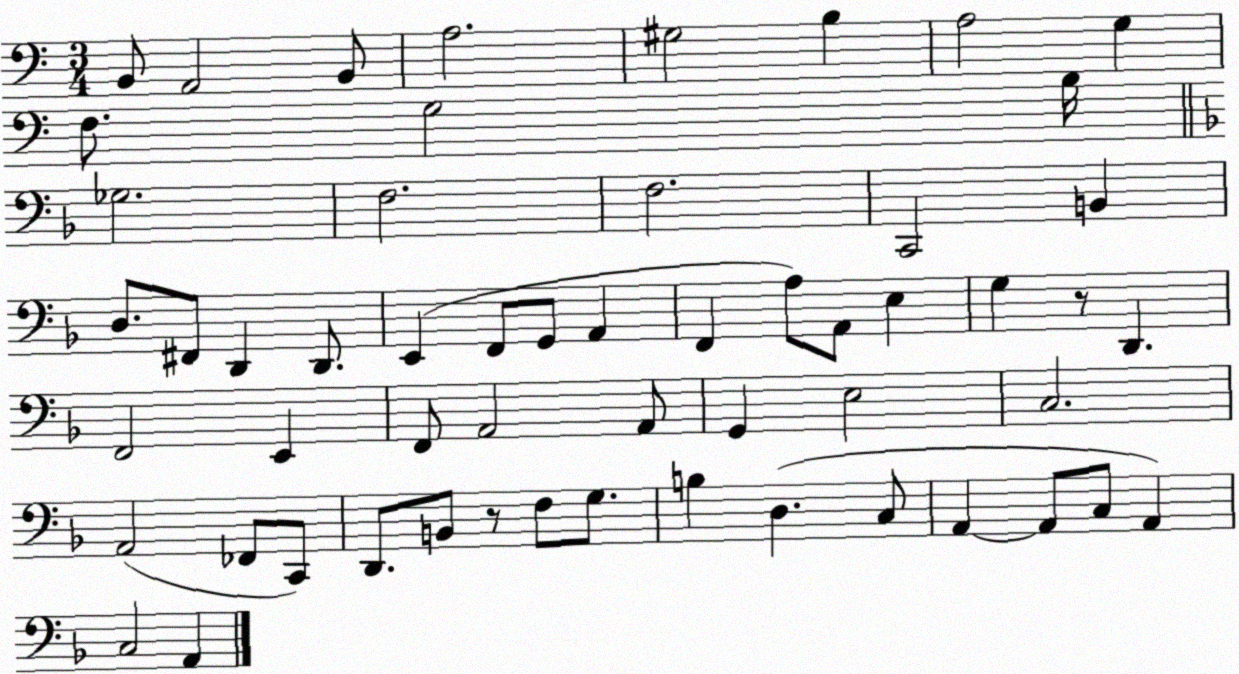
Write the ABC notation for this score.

X:1
T:
M:3/4
L:1/8
K:C clef=bass
B,, A,,4 B,, | A,6 | ^G,4 B,2 | A,4 G,2 |
F,3/2 G,4 B,/2 ||
K:F clef=bass
_G,6 | F,6 | F,6 | C,,4 =B,,2 |
D,3/2 ^F,, D,,2 D,,3/2 | (E,,2 F,, G,, A,,2 | F,,2 A,) A,, E,2 | G,2 z D,,3 |
F,,4 E,,2 | F,, A,,4 A,, | G,,2 E,4 | C,6 |
(A,,4 _F,, C,,) | D,,3/2 =B,, z F, G,3/2 | =B,2 (D,3 C, | A,,2- A,, C, A,,2) |
C,4 A,,2 |]